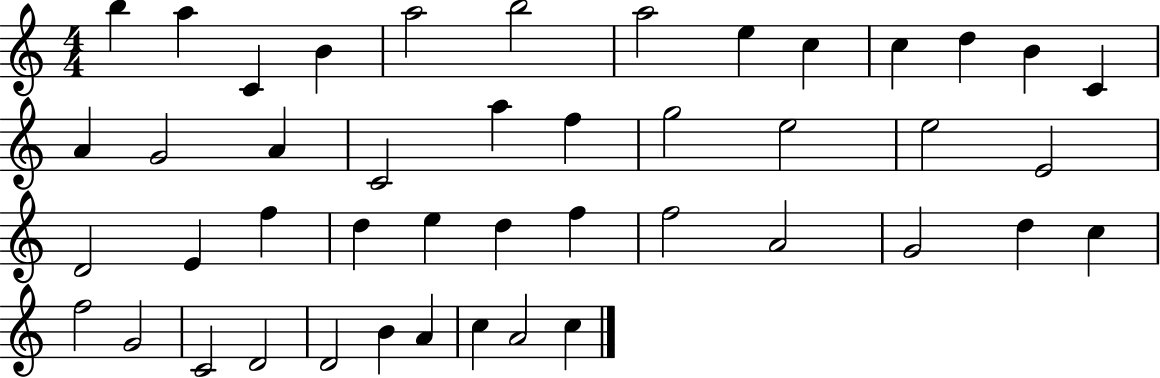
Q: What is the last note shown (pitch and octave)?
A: C5